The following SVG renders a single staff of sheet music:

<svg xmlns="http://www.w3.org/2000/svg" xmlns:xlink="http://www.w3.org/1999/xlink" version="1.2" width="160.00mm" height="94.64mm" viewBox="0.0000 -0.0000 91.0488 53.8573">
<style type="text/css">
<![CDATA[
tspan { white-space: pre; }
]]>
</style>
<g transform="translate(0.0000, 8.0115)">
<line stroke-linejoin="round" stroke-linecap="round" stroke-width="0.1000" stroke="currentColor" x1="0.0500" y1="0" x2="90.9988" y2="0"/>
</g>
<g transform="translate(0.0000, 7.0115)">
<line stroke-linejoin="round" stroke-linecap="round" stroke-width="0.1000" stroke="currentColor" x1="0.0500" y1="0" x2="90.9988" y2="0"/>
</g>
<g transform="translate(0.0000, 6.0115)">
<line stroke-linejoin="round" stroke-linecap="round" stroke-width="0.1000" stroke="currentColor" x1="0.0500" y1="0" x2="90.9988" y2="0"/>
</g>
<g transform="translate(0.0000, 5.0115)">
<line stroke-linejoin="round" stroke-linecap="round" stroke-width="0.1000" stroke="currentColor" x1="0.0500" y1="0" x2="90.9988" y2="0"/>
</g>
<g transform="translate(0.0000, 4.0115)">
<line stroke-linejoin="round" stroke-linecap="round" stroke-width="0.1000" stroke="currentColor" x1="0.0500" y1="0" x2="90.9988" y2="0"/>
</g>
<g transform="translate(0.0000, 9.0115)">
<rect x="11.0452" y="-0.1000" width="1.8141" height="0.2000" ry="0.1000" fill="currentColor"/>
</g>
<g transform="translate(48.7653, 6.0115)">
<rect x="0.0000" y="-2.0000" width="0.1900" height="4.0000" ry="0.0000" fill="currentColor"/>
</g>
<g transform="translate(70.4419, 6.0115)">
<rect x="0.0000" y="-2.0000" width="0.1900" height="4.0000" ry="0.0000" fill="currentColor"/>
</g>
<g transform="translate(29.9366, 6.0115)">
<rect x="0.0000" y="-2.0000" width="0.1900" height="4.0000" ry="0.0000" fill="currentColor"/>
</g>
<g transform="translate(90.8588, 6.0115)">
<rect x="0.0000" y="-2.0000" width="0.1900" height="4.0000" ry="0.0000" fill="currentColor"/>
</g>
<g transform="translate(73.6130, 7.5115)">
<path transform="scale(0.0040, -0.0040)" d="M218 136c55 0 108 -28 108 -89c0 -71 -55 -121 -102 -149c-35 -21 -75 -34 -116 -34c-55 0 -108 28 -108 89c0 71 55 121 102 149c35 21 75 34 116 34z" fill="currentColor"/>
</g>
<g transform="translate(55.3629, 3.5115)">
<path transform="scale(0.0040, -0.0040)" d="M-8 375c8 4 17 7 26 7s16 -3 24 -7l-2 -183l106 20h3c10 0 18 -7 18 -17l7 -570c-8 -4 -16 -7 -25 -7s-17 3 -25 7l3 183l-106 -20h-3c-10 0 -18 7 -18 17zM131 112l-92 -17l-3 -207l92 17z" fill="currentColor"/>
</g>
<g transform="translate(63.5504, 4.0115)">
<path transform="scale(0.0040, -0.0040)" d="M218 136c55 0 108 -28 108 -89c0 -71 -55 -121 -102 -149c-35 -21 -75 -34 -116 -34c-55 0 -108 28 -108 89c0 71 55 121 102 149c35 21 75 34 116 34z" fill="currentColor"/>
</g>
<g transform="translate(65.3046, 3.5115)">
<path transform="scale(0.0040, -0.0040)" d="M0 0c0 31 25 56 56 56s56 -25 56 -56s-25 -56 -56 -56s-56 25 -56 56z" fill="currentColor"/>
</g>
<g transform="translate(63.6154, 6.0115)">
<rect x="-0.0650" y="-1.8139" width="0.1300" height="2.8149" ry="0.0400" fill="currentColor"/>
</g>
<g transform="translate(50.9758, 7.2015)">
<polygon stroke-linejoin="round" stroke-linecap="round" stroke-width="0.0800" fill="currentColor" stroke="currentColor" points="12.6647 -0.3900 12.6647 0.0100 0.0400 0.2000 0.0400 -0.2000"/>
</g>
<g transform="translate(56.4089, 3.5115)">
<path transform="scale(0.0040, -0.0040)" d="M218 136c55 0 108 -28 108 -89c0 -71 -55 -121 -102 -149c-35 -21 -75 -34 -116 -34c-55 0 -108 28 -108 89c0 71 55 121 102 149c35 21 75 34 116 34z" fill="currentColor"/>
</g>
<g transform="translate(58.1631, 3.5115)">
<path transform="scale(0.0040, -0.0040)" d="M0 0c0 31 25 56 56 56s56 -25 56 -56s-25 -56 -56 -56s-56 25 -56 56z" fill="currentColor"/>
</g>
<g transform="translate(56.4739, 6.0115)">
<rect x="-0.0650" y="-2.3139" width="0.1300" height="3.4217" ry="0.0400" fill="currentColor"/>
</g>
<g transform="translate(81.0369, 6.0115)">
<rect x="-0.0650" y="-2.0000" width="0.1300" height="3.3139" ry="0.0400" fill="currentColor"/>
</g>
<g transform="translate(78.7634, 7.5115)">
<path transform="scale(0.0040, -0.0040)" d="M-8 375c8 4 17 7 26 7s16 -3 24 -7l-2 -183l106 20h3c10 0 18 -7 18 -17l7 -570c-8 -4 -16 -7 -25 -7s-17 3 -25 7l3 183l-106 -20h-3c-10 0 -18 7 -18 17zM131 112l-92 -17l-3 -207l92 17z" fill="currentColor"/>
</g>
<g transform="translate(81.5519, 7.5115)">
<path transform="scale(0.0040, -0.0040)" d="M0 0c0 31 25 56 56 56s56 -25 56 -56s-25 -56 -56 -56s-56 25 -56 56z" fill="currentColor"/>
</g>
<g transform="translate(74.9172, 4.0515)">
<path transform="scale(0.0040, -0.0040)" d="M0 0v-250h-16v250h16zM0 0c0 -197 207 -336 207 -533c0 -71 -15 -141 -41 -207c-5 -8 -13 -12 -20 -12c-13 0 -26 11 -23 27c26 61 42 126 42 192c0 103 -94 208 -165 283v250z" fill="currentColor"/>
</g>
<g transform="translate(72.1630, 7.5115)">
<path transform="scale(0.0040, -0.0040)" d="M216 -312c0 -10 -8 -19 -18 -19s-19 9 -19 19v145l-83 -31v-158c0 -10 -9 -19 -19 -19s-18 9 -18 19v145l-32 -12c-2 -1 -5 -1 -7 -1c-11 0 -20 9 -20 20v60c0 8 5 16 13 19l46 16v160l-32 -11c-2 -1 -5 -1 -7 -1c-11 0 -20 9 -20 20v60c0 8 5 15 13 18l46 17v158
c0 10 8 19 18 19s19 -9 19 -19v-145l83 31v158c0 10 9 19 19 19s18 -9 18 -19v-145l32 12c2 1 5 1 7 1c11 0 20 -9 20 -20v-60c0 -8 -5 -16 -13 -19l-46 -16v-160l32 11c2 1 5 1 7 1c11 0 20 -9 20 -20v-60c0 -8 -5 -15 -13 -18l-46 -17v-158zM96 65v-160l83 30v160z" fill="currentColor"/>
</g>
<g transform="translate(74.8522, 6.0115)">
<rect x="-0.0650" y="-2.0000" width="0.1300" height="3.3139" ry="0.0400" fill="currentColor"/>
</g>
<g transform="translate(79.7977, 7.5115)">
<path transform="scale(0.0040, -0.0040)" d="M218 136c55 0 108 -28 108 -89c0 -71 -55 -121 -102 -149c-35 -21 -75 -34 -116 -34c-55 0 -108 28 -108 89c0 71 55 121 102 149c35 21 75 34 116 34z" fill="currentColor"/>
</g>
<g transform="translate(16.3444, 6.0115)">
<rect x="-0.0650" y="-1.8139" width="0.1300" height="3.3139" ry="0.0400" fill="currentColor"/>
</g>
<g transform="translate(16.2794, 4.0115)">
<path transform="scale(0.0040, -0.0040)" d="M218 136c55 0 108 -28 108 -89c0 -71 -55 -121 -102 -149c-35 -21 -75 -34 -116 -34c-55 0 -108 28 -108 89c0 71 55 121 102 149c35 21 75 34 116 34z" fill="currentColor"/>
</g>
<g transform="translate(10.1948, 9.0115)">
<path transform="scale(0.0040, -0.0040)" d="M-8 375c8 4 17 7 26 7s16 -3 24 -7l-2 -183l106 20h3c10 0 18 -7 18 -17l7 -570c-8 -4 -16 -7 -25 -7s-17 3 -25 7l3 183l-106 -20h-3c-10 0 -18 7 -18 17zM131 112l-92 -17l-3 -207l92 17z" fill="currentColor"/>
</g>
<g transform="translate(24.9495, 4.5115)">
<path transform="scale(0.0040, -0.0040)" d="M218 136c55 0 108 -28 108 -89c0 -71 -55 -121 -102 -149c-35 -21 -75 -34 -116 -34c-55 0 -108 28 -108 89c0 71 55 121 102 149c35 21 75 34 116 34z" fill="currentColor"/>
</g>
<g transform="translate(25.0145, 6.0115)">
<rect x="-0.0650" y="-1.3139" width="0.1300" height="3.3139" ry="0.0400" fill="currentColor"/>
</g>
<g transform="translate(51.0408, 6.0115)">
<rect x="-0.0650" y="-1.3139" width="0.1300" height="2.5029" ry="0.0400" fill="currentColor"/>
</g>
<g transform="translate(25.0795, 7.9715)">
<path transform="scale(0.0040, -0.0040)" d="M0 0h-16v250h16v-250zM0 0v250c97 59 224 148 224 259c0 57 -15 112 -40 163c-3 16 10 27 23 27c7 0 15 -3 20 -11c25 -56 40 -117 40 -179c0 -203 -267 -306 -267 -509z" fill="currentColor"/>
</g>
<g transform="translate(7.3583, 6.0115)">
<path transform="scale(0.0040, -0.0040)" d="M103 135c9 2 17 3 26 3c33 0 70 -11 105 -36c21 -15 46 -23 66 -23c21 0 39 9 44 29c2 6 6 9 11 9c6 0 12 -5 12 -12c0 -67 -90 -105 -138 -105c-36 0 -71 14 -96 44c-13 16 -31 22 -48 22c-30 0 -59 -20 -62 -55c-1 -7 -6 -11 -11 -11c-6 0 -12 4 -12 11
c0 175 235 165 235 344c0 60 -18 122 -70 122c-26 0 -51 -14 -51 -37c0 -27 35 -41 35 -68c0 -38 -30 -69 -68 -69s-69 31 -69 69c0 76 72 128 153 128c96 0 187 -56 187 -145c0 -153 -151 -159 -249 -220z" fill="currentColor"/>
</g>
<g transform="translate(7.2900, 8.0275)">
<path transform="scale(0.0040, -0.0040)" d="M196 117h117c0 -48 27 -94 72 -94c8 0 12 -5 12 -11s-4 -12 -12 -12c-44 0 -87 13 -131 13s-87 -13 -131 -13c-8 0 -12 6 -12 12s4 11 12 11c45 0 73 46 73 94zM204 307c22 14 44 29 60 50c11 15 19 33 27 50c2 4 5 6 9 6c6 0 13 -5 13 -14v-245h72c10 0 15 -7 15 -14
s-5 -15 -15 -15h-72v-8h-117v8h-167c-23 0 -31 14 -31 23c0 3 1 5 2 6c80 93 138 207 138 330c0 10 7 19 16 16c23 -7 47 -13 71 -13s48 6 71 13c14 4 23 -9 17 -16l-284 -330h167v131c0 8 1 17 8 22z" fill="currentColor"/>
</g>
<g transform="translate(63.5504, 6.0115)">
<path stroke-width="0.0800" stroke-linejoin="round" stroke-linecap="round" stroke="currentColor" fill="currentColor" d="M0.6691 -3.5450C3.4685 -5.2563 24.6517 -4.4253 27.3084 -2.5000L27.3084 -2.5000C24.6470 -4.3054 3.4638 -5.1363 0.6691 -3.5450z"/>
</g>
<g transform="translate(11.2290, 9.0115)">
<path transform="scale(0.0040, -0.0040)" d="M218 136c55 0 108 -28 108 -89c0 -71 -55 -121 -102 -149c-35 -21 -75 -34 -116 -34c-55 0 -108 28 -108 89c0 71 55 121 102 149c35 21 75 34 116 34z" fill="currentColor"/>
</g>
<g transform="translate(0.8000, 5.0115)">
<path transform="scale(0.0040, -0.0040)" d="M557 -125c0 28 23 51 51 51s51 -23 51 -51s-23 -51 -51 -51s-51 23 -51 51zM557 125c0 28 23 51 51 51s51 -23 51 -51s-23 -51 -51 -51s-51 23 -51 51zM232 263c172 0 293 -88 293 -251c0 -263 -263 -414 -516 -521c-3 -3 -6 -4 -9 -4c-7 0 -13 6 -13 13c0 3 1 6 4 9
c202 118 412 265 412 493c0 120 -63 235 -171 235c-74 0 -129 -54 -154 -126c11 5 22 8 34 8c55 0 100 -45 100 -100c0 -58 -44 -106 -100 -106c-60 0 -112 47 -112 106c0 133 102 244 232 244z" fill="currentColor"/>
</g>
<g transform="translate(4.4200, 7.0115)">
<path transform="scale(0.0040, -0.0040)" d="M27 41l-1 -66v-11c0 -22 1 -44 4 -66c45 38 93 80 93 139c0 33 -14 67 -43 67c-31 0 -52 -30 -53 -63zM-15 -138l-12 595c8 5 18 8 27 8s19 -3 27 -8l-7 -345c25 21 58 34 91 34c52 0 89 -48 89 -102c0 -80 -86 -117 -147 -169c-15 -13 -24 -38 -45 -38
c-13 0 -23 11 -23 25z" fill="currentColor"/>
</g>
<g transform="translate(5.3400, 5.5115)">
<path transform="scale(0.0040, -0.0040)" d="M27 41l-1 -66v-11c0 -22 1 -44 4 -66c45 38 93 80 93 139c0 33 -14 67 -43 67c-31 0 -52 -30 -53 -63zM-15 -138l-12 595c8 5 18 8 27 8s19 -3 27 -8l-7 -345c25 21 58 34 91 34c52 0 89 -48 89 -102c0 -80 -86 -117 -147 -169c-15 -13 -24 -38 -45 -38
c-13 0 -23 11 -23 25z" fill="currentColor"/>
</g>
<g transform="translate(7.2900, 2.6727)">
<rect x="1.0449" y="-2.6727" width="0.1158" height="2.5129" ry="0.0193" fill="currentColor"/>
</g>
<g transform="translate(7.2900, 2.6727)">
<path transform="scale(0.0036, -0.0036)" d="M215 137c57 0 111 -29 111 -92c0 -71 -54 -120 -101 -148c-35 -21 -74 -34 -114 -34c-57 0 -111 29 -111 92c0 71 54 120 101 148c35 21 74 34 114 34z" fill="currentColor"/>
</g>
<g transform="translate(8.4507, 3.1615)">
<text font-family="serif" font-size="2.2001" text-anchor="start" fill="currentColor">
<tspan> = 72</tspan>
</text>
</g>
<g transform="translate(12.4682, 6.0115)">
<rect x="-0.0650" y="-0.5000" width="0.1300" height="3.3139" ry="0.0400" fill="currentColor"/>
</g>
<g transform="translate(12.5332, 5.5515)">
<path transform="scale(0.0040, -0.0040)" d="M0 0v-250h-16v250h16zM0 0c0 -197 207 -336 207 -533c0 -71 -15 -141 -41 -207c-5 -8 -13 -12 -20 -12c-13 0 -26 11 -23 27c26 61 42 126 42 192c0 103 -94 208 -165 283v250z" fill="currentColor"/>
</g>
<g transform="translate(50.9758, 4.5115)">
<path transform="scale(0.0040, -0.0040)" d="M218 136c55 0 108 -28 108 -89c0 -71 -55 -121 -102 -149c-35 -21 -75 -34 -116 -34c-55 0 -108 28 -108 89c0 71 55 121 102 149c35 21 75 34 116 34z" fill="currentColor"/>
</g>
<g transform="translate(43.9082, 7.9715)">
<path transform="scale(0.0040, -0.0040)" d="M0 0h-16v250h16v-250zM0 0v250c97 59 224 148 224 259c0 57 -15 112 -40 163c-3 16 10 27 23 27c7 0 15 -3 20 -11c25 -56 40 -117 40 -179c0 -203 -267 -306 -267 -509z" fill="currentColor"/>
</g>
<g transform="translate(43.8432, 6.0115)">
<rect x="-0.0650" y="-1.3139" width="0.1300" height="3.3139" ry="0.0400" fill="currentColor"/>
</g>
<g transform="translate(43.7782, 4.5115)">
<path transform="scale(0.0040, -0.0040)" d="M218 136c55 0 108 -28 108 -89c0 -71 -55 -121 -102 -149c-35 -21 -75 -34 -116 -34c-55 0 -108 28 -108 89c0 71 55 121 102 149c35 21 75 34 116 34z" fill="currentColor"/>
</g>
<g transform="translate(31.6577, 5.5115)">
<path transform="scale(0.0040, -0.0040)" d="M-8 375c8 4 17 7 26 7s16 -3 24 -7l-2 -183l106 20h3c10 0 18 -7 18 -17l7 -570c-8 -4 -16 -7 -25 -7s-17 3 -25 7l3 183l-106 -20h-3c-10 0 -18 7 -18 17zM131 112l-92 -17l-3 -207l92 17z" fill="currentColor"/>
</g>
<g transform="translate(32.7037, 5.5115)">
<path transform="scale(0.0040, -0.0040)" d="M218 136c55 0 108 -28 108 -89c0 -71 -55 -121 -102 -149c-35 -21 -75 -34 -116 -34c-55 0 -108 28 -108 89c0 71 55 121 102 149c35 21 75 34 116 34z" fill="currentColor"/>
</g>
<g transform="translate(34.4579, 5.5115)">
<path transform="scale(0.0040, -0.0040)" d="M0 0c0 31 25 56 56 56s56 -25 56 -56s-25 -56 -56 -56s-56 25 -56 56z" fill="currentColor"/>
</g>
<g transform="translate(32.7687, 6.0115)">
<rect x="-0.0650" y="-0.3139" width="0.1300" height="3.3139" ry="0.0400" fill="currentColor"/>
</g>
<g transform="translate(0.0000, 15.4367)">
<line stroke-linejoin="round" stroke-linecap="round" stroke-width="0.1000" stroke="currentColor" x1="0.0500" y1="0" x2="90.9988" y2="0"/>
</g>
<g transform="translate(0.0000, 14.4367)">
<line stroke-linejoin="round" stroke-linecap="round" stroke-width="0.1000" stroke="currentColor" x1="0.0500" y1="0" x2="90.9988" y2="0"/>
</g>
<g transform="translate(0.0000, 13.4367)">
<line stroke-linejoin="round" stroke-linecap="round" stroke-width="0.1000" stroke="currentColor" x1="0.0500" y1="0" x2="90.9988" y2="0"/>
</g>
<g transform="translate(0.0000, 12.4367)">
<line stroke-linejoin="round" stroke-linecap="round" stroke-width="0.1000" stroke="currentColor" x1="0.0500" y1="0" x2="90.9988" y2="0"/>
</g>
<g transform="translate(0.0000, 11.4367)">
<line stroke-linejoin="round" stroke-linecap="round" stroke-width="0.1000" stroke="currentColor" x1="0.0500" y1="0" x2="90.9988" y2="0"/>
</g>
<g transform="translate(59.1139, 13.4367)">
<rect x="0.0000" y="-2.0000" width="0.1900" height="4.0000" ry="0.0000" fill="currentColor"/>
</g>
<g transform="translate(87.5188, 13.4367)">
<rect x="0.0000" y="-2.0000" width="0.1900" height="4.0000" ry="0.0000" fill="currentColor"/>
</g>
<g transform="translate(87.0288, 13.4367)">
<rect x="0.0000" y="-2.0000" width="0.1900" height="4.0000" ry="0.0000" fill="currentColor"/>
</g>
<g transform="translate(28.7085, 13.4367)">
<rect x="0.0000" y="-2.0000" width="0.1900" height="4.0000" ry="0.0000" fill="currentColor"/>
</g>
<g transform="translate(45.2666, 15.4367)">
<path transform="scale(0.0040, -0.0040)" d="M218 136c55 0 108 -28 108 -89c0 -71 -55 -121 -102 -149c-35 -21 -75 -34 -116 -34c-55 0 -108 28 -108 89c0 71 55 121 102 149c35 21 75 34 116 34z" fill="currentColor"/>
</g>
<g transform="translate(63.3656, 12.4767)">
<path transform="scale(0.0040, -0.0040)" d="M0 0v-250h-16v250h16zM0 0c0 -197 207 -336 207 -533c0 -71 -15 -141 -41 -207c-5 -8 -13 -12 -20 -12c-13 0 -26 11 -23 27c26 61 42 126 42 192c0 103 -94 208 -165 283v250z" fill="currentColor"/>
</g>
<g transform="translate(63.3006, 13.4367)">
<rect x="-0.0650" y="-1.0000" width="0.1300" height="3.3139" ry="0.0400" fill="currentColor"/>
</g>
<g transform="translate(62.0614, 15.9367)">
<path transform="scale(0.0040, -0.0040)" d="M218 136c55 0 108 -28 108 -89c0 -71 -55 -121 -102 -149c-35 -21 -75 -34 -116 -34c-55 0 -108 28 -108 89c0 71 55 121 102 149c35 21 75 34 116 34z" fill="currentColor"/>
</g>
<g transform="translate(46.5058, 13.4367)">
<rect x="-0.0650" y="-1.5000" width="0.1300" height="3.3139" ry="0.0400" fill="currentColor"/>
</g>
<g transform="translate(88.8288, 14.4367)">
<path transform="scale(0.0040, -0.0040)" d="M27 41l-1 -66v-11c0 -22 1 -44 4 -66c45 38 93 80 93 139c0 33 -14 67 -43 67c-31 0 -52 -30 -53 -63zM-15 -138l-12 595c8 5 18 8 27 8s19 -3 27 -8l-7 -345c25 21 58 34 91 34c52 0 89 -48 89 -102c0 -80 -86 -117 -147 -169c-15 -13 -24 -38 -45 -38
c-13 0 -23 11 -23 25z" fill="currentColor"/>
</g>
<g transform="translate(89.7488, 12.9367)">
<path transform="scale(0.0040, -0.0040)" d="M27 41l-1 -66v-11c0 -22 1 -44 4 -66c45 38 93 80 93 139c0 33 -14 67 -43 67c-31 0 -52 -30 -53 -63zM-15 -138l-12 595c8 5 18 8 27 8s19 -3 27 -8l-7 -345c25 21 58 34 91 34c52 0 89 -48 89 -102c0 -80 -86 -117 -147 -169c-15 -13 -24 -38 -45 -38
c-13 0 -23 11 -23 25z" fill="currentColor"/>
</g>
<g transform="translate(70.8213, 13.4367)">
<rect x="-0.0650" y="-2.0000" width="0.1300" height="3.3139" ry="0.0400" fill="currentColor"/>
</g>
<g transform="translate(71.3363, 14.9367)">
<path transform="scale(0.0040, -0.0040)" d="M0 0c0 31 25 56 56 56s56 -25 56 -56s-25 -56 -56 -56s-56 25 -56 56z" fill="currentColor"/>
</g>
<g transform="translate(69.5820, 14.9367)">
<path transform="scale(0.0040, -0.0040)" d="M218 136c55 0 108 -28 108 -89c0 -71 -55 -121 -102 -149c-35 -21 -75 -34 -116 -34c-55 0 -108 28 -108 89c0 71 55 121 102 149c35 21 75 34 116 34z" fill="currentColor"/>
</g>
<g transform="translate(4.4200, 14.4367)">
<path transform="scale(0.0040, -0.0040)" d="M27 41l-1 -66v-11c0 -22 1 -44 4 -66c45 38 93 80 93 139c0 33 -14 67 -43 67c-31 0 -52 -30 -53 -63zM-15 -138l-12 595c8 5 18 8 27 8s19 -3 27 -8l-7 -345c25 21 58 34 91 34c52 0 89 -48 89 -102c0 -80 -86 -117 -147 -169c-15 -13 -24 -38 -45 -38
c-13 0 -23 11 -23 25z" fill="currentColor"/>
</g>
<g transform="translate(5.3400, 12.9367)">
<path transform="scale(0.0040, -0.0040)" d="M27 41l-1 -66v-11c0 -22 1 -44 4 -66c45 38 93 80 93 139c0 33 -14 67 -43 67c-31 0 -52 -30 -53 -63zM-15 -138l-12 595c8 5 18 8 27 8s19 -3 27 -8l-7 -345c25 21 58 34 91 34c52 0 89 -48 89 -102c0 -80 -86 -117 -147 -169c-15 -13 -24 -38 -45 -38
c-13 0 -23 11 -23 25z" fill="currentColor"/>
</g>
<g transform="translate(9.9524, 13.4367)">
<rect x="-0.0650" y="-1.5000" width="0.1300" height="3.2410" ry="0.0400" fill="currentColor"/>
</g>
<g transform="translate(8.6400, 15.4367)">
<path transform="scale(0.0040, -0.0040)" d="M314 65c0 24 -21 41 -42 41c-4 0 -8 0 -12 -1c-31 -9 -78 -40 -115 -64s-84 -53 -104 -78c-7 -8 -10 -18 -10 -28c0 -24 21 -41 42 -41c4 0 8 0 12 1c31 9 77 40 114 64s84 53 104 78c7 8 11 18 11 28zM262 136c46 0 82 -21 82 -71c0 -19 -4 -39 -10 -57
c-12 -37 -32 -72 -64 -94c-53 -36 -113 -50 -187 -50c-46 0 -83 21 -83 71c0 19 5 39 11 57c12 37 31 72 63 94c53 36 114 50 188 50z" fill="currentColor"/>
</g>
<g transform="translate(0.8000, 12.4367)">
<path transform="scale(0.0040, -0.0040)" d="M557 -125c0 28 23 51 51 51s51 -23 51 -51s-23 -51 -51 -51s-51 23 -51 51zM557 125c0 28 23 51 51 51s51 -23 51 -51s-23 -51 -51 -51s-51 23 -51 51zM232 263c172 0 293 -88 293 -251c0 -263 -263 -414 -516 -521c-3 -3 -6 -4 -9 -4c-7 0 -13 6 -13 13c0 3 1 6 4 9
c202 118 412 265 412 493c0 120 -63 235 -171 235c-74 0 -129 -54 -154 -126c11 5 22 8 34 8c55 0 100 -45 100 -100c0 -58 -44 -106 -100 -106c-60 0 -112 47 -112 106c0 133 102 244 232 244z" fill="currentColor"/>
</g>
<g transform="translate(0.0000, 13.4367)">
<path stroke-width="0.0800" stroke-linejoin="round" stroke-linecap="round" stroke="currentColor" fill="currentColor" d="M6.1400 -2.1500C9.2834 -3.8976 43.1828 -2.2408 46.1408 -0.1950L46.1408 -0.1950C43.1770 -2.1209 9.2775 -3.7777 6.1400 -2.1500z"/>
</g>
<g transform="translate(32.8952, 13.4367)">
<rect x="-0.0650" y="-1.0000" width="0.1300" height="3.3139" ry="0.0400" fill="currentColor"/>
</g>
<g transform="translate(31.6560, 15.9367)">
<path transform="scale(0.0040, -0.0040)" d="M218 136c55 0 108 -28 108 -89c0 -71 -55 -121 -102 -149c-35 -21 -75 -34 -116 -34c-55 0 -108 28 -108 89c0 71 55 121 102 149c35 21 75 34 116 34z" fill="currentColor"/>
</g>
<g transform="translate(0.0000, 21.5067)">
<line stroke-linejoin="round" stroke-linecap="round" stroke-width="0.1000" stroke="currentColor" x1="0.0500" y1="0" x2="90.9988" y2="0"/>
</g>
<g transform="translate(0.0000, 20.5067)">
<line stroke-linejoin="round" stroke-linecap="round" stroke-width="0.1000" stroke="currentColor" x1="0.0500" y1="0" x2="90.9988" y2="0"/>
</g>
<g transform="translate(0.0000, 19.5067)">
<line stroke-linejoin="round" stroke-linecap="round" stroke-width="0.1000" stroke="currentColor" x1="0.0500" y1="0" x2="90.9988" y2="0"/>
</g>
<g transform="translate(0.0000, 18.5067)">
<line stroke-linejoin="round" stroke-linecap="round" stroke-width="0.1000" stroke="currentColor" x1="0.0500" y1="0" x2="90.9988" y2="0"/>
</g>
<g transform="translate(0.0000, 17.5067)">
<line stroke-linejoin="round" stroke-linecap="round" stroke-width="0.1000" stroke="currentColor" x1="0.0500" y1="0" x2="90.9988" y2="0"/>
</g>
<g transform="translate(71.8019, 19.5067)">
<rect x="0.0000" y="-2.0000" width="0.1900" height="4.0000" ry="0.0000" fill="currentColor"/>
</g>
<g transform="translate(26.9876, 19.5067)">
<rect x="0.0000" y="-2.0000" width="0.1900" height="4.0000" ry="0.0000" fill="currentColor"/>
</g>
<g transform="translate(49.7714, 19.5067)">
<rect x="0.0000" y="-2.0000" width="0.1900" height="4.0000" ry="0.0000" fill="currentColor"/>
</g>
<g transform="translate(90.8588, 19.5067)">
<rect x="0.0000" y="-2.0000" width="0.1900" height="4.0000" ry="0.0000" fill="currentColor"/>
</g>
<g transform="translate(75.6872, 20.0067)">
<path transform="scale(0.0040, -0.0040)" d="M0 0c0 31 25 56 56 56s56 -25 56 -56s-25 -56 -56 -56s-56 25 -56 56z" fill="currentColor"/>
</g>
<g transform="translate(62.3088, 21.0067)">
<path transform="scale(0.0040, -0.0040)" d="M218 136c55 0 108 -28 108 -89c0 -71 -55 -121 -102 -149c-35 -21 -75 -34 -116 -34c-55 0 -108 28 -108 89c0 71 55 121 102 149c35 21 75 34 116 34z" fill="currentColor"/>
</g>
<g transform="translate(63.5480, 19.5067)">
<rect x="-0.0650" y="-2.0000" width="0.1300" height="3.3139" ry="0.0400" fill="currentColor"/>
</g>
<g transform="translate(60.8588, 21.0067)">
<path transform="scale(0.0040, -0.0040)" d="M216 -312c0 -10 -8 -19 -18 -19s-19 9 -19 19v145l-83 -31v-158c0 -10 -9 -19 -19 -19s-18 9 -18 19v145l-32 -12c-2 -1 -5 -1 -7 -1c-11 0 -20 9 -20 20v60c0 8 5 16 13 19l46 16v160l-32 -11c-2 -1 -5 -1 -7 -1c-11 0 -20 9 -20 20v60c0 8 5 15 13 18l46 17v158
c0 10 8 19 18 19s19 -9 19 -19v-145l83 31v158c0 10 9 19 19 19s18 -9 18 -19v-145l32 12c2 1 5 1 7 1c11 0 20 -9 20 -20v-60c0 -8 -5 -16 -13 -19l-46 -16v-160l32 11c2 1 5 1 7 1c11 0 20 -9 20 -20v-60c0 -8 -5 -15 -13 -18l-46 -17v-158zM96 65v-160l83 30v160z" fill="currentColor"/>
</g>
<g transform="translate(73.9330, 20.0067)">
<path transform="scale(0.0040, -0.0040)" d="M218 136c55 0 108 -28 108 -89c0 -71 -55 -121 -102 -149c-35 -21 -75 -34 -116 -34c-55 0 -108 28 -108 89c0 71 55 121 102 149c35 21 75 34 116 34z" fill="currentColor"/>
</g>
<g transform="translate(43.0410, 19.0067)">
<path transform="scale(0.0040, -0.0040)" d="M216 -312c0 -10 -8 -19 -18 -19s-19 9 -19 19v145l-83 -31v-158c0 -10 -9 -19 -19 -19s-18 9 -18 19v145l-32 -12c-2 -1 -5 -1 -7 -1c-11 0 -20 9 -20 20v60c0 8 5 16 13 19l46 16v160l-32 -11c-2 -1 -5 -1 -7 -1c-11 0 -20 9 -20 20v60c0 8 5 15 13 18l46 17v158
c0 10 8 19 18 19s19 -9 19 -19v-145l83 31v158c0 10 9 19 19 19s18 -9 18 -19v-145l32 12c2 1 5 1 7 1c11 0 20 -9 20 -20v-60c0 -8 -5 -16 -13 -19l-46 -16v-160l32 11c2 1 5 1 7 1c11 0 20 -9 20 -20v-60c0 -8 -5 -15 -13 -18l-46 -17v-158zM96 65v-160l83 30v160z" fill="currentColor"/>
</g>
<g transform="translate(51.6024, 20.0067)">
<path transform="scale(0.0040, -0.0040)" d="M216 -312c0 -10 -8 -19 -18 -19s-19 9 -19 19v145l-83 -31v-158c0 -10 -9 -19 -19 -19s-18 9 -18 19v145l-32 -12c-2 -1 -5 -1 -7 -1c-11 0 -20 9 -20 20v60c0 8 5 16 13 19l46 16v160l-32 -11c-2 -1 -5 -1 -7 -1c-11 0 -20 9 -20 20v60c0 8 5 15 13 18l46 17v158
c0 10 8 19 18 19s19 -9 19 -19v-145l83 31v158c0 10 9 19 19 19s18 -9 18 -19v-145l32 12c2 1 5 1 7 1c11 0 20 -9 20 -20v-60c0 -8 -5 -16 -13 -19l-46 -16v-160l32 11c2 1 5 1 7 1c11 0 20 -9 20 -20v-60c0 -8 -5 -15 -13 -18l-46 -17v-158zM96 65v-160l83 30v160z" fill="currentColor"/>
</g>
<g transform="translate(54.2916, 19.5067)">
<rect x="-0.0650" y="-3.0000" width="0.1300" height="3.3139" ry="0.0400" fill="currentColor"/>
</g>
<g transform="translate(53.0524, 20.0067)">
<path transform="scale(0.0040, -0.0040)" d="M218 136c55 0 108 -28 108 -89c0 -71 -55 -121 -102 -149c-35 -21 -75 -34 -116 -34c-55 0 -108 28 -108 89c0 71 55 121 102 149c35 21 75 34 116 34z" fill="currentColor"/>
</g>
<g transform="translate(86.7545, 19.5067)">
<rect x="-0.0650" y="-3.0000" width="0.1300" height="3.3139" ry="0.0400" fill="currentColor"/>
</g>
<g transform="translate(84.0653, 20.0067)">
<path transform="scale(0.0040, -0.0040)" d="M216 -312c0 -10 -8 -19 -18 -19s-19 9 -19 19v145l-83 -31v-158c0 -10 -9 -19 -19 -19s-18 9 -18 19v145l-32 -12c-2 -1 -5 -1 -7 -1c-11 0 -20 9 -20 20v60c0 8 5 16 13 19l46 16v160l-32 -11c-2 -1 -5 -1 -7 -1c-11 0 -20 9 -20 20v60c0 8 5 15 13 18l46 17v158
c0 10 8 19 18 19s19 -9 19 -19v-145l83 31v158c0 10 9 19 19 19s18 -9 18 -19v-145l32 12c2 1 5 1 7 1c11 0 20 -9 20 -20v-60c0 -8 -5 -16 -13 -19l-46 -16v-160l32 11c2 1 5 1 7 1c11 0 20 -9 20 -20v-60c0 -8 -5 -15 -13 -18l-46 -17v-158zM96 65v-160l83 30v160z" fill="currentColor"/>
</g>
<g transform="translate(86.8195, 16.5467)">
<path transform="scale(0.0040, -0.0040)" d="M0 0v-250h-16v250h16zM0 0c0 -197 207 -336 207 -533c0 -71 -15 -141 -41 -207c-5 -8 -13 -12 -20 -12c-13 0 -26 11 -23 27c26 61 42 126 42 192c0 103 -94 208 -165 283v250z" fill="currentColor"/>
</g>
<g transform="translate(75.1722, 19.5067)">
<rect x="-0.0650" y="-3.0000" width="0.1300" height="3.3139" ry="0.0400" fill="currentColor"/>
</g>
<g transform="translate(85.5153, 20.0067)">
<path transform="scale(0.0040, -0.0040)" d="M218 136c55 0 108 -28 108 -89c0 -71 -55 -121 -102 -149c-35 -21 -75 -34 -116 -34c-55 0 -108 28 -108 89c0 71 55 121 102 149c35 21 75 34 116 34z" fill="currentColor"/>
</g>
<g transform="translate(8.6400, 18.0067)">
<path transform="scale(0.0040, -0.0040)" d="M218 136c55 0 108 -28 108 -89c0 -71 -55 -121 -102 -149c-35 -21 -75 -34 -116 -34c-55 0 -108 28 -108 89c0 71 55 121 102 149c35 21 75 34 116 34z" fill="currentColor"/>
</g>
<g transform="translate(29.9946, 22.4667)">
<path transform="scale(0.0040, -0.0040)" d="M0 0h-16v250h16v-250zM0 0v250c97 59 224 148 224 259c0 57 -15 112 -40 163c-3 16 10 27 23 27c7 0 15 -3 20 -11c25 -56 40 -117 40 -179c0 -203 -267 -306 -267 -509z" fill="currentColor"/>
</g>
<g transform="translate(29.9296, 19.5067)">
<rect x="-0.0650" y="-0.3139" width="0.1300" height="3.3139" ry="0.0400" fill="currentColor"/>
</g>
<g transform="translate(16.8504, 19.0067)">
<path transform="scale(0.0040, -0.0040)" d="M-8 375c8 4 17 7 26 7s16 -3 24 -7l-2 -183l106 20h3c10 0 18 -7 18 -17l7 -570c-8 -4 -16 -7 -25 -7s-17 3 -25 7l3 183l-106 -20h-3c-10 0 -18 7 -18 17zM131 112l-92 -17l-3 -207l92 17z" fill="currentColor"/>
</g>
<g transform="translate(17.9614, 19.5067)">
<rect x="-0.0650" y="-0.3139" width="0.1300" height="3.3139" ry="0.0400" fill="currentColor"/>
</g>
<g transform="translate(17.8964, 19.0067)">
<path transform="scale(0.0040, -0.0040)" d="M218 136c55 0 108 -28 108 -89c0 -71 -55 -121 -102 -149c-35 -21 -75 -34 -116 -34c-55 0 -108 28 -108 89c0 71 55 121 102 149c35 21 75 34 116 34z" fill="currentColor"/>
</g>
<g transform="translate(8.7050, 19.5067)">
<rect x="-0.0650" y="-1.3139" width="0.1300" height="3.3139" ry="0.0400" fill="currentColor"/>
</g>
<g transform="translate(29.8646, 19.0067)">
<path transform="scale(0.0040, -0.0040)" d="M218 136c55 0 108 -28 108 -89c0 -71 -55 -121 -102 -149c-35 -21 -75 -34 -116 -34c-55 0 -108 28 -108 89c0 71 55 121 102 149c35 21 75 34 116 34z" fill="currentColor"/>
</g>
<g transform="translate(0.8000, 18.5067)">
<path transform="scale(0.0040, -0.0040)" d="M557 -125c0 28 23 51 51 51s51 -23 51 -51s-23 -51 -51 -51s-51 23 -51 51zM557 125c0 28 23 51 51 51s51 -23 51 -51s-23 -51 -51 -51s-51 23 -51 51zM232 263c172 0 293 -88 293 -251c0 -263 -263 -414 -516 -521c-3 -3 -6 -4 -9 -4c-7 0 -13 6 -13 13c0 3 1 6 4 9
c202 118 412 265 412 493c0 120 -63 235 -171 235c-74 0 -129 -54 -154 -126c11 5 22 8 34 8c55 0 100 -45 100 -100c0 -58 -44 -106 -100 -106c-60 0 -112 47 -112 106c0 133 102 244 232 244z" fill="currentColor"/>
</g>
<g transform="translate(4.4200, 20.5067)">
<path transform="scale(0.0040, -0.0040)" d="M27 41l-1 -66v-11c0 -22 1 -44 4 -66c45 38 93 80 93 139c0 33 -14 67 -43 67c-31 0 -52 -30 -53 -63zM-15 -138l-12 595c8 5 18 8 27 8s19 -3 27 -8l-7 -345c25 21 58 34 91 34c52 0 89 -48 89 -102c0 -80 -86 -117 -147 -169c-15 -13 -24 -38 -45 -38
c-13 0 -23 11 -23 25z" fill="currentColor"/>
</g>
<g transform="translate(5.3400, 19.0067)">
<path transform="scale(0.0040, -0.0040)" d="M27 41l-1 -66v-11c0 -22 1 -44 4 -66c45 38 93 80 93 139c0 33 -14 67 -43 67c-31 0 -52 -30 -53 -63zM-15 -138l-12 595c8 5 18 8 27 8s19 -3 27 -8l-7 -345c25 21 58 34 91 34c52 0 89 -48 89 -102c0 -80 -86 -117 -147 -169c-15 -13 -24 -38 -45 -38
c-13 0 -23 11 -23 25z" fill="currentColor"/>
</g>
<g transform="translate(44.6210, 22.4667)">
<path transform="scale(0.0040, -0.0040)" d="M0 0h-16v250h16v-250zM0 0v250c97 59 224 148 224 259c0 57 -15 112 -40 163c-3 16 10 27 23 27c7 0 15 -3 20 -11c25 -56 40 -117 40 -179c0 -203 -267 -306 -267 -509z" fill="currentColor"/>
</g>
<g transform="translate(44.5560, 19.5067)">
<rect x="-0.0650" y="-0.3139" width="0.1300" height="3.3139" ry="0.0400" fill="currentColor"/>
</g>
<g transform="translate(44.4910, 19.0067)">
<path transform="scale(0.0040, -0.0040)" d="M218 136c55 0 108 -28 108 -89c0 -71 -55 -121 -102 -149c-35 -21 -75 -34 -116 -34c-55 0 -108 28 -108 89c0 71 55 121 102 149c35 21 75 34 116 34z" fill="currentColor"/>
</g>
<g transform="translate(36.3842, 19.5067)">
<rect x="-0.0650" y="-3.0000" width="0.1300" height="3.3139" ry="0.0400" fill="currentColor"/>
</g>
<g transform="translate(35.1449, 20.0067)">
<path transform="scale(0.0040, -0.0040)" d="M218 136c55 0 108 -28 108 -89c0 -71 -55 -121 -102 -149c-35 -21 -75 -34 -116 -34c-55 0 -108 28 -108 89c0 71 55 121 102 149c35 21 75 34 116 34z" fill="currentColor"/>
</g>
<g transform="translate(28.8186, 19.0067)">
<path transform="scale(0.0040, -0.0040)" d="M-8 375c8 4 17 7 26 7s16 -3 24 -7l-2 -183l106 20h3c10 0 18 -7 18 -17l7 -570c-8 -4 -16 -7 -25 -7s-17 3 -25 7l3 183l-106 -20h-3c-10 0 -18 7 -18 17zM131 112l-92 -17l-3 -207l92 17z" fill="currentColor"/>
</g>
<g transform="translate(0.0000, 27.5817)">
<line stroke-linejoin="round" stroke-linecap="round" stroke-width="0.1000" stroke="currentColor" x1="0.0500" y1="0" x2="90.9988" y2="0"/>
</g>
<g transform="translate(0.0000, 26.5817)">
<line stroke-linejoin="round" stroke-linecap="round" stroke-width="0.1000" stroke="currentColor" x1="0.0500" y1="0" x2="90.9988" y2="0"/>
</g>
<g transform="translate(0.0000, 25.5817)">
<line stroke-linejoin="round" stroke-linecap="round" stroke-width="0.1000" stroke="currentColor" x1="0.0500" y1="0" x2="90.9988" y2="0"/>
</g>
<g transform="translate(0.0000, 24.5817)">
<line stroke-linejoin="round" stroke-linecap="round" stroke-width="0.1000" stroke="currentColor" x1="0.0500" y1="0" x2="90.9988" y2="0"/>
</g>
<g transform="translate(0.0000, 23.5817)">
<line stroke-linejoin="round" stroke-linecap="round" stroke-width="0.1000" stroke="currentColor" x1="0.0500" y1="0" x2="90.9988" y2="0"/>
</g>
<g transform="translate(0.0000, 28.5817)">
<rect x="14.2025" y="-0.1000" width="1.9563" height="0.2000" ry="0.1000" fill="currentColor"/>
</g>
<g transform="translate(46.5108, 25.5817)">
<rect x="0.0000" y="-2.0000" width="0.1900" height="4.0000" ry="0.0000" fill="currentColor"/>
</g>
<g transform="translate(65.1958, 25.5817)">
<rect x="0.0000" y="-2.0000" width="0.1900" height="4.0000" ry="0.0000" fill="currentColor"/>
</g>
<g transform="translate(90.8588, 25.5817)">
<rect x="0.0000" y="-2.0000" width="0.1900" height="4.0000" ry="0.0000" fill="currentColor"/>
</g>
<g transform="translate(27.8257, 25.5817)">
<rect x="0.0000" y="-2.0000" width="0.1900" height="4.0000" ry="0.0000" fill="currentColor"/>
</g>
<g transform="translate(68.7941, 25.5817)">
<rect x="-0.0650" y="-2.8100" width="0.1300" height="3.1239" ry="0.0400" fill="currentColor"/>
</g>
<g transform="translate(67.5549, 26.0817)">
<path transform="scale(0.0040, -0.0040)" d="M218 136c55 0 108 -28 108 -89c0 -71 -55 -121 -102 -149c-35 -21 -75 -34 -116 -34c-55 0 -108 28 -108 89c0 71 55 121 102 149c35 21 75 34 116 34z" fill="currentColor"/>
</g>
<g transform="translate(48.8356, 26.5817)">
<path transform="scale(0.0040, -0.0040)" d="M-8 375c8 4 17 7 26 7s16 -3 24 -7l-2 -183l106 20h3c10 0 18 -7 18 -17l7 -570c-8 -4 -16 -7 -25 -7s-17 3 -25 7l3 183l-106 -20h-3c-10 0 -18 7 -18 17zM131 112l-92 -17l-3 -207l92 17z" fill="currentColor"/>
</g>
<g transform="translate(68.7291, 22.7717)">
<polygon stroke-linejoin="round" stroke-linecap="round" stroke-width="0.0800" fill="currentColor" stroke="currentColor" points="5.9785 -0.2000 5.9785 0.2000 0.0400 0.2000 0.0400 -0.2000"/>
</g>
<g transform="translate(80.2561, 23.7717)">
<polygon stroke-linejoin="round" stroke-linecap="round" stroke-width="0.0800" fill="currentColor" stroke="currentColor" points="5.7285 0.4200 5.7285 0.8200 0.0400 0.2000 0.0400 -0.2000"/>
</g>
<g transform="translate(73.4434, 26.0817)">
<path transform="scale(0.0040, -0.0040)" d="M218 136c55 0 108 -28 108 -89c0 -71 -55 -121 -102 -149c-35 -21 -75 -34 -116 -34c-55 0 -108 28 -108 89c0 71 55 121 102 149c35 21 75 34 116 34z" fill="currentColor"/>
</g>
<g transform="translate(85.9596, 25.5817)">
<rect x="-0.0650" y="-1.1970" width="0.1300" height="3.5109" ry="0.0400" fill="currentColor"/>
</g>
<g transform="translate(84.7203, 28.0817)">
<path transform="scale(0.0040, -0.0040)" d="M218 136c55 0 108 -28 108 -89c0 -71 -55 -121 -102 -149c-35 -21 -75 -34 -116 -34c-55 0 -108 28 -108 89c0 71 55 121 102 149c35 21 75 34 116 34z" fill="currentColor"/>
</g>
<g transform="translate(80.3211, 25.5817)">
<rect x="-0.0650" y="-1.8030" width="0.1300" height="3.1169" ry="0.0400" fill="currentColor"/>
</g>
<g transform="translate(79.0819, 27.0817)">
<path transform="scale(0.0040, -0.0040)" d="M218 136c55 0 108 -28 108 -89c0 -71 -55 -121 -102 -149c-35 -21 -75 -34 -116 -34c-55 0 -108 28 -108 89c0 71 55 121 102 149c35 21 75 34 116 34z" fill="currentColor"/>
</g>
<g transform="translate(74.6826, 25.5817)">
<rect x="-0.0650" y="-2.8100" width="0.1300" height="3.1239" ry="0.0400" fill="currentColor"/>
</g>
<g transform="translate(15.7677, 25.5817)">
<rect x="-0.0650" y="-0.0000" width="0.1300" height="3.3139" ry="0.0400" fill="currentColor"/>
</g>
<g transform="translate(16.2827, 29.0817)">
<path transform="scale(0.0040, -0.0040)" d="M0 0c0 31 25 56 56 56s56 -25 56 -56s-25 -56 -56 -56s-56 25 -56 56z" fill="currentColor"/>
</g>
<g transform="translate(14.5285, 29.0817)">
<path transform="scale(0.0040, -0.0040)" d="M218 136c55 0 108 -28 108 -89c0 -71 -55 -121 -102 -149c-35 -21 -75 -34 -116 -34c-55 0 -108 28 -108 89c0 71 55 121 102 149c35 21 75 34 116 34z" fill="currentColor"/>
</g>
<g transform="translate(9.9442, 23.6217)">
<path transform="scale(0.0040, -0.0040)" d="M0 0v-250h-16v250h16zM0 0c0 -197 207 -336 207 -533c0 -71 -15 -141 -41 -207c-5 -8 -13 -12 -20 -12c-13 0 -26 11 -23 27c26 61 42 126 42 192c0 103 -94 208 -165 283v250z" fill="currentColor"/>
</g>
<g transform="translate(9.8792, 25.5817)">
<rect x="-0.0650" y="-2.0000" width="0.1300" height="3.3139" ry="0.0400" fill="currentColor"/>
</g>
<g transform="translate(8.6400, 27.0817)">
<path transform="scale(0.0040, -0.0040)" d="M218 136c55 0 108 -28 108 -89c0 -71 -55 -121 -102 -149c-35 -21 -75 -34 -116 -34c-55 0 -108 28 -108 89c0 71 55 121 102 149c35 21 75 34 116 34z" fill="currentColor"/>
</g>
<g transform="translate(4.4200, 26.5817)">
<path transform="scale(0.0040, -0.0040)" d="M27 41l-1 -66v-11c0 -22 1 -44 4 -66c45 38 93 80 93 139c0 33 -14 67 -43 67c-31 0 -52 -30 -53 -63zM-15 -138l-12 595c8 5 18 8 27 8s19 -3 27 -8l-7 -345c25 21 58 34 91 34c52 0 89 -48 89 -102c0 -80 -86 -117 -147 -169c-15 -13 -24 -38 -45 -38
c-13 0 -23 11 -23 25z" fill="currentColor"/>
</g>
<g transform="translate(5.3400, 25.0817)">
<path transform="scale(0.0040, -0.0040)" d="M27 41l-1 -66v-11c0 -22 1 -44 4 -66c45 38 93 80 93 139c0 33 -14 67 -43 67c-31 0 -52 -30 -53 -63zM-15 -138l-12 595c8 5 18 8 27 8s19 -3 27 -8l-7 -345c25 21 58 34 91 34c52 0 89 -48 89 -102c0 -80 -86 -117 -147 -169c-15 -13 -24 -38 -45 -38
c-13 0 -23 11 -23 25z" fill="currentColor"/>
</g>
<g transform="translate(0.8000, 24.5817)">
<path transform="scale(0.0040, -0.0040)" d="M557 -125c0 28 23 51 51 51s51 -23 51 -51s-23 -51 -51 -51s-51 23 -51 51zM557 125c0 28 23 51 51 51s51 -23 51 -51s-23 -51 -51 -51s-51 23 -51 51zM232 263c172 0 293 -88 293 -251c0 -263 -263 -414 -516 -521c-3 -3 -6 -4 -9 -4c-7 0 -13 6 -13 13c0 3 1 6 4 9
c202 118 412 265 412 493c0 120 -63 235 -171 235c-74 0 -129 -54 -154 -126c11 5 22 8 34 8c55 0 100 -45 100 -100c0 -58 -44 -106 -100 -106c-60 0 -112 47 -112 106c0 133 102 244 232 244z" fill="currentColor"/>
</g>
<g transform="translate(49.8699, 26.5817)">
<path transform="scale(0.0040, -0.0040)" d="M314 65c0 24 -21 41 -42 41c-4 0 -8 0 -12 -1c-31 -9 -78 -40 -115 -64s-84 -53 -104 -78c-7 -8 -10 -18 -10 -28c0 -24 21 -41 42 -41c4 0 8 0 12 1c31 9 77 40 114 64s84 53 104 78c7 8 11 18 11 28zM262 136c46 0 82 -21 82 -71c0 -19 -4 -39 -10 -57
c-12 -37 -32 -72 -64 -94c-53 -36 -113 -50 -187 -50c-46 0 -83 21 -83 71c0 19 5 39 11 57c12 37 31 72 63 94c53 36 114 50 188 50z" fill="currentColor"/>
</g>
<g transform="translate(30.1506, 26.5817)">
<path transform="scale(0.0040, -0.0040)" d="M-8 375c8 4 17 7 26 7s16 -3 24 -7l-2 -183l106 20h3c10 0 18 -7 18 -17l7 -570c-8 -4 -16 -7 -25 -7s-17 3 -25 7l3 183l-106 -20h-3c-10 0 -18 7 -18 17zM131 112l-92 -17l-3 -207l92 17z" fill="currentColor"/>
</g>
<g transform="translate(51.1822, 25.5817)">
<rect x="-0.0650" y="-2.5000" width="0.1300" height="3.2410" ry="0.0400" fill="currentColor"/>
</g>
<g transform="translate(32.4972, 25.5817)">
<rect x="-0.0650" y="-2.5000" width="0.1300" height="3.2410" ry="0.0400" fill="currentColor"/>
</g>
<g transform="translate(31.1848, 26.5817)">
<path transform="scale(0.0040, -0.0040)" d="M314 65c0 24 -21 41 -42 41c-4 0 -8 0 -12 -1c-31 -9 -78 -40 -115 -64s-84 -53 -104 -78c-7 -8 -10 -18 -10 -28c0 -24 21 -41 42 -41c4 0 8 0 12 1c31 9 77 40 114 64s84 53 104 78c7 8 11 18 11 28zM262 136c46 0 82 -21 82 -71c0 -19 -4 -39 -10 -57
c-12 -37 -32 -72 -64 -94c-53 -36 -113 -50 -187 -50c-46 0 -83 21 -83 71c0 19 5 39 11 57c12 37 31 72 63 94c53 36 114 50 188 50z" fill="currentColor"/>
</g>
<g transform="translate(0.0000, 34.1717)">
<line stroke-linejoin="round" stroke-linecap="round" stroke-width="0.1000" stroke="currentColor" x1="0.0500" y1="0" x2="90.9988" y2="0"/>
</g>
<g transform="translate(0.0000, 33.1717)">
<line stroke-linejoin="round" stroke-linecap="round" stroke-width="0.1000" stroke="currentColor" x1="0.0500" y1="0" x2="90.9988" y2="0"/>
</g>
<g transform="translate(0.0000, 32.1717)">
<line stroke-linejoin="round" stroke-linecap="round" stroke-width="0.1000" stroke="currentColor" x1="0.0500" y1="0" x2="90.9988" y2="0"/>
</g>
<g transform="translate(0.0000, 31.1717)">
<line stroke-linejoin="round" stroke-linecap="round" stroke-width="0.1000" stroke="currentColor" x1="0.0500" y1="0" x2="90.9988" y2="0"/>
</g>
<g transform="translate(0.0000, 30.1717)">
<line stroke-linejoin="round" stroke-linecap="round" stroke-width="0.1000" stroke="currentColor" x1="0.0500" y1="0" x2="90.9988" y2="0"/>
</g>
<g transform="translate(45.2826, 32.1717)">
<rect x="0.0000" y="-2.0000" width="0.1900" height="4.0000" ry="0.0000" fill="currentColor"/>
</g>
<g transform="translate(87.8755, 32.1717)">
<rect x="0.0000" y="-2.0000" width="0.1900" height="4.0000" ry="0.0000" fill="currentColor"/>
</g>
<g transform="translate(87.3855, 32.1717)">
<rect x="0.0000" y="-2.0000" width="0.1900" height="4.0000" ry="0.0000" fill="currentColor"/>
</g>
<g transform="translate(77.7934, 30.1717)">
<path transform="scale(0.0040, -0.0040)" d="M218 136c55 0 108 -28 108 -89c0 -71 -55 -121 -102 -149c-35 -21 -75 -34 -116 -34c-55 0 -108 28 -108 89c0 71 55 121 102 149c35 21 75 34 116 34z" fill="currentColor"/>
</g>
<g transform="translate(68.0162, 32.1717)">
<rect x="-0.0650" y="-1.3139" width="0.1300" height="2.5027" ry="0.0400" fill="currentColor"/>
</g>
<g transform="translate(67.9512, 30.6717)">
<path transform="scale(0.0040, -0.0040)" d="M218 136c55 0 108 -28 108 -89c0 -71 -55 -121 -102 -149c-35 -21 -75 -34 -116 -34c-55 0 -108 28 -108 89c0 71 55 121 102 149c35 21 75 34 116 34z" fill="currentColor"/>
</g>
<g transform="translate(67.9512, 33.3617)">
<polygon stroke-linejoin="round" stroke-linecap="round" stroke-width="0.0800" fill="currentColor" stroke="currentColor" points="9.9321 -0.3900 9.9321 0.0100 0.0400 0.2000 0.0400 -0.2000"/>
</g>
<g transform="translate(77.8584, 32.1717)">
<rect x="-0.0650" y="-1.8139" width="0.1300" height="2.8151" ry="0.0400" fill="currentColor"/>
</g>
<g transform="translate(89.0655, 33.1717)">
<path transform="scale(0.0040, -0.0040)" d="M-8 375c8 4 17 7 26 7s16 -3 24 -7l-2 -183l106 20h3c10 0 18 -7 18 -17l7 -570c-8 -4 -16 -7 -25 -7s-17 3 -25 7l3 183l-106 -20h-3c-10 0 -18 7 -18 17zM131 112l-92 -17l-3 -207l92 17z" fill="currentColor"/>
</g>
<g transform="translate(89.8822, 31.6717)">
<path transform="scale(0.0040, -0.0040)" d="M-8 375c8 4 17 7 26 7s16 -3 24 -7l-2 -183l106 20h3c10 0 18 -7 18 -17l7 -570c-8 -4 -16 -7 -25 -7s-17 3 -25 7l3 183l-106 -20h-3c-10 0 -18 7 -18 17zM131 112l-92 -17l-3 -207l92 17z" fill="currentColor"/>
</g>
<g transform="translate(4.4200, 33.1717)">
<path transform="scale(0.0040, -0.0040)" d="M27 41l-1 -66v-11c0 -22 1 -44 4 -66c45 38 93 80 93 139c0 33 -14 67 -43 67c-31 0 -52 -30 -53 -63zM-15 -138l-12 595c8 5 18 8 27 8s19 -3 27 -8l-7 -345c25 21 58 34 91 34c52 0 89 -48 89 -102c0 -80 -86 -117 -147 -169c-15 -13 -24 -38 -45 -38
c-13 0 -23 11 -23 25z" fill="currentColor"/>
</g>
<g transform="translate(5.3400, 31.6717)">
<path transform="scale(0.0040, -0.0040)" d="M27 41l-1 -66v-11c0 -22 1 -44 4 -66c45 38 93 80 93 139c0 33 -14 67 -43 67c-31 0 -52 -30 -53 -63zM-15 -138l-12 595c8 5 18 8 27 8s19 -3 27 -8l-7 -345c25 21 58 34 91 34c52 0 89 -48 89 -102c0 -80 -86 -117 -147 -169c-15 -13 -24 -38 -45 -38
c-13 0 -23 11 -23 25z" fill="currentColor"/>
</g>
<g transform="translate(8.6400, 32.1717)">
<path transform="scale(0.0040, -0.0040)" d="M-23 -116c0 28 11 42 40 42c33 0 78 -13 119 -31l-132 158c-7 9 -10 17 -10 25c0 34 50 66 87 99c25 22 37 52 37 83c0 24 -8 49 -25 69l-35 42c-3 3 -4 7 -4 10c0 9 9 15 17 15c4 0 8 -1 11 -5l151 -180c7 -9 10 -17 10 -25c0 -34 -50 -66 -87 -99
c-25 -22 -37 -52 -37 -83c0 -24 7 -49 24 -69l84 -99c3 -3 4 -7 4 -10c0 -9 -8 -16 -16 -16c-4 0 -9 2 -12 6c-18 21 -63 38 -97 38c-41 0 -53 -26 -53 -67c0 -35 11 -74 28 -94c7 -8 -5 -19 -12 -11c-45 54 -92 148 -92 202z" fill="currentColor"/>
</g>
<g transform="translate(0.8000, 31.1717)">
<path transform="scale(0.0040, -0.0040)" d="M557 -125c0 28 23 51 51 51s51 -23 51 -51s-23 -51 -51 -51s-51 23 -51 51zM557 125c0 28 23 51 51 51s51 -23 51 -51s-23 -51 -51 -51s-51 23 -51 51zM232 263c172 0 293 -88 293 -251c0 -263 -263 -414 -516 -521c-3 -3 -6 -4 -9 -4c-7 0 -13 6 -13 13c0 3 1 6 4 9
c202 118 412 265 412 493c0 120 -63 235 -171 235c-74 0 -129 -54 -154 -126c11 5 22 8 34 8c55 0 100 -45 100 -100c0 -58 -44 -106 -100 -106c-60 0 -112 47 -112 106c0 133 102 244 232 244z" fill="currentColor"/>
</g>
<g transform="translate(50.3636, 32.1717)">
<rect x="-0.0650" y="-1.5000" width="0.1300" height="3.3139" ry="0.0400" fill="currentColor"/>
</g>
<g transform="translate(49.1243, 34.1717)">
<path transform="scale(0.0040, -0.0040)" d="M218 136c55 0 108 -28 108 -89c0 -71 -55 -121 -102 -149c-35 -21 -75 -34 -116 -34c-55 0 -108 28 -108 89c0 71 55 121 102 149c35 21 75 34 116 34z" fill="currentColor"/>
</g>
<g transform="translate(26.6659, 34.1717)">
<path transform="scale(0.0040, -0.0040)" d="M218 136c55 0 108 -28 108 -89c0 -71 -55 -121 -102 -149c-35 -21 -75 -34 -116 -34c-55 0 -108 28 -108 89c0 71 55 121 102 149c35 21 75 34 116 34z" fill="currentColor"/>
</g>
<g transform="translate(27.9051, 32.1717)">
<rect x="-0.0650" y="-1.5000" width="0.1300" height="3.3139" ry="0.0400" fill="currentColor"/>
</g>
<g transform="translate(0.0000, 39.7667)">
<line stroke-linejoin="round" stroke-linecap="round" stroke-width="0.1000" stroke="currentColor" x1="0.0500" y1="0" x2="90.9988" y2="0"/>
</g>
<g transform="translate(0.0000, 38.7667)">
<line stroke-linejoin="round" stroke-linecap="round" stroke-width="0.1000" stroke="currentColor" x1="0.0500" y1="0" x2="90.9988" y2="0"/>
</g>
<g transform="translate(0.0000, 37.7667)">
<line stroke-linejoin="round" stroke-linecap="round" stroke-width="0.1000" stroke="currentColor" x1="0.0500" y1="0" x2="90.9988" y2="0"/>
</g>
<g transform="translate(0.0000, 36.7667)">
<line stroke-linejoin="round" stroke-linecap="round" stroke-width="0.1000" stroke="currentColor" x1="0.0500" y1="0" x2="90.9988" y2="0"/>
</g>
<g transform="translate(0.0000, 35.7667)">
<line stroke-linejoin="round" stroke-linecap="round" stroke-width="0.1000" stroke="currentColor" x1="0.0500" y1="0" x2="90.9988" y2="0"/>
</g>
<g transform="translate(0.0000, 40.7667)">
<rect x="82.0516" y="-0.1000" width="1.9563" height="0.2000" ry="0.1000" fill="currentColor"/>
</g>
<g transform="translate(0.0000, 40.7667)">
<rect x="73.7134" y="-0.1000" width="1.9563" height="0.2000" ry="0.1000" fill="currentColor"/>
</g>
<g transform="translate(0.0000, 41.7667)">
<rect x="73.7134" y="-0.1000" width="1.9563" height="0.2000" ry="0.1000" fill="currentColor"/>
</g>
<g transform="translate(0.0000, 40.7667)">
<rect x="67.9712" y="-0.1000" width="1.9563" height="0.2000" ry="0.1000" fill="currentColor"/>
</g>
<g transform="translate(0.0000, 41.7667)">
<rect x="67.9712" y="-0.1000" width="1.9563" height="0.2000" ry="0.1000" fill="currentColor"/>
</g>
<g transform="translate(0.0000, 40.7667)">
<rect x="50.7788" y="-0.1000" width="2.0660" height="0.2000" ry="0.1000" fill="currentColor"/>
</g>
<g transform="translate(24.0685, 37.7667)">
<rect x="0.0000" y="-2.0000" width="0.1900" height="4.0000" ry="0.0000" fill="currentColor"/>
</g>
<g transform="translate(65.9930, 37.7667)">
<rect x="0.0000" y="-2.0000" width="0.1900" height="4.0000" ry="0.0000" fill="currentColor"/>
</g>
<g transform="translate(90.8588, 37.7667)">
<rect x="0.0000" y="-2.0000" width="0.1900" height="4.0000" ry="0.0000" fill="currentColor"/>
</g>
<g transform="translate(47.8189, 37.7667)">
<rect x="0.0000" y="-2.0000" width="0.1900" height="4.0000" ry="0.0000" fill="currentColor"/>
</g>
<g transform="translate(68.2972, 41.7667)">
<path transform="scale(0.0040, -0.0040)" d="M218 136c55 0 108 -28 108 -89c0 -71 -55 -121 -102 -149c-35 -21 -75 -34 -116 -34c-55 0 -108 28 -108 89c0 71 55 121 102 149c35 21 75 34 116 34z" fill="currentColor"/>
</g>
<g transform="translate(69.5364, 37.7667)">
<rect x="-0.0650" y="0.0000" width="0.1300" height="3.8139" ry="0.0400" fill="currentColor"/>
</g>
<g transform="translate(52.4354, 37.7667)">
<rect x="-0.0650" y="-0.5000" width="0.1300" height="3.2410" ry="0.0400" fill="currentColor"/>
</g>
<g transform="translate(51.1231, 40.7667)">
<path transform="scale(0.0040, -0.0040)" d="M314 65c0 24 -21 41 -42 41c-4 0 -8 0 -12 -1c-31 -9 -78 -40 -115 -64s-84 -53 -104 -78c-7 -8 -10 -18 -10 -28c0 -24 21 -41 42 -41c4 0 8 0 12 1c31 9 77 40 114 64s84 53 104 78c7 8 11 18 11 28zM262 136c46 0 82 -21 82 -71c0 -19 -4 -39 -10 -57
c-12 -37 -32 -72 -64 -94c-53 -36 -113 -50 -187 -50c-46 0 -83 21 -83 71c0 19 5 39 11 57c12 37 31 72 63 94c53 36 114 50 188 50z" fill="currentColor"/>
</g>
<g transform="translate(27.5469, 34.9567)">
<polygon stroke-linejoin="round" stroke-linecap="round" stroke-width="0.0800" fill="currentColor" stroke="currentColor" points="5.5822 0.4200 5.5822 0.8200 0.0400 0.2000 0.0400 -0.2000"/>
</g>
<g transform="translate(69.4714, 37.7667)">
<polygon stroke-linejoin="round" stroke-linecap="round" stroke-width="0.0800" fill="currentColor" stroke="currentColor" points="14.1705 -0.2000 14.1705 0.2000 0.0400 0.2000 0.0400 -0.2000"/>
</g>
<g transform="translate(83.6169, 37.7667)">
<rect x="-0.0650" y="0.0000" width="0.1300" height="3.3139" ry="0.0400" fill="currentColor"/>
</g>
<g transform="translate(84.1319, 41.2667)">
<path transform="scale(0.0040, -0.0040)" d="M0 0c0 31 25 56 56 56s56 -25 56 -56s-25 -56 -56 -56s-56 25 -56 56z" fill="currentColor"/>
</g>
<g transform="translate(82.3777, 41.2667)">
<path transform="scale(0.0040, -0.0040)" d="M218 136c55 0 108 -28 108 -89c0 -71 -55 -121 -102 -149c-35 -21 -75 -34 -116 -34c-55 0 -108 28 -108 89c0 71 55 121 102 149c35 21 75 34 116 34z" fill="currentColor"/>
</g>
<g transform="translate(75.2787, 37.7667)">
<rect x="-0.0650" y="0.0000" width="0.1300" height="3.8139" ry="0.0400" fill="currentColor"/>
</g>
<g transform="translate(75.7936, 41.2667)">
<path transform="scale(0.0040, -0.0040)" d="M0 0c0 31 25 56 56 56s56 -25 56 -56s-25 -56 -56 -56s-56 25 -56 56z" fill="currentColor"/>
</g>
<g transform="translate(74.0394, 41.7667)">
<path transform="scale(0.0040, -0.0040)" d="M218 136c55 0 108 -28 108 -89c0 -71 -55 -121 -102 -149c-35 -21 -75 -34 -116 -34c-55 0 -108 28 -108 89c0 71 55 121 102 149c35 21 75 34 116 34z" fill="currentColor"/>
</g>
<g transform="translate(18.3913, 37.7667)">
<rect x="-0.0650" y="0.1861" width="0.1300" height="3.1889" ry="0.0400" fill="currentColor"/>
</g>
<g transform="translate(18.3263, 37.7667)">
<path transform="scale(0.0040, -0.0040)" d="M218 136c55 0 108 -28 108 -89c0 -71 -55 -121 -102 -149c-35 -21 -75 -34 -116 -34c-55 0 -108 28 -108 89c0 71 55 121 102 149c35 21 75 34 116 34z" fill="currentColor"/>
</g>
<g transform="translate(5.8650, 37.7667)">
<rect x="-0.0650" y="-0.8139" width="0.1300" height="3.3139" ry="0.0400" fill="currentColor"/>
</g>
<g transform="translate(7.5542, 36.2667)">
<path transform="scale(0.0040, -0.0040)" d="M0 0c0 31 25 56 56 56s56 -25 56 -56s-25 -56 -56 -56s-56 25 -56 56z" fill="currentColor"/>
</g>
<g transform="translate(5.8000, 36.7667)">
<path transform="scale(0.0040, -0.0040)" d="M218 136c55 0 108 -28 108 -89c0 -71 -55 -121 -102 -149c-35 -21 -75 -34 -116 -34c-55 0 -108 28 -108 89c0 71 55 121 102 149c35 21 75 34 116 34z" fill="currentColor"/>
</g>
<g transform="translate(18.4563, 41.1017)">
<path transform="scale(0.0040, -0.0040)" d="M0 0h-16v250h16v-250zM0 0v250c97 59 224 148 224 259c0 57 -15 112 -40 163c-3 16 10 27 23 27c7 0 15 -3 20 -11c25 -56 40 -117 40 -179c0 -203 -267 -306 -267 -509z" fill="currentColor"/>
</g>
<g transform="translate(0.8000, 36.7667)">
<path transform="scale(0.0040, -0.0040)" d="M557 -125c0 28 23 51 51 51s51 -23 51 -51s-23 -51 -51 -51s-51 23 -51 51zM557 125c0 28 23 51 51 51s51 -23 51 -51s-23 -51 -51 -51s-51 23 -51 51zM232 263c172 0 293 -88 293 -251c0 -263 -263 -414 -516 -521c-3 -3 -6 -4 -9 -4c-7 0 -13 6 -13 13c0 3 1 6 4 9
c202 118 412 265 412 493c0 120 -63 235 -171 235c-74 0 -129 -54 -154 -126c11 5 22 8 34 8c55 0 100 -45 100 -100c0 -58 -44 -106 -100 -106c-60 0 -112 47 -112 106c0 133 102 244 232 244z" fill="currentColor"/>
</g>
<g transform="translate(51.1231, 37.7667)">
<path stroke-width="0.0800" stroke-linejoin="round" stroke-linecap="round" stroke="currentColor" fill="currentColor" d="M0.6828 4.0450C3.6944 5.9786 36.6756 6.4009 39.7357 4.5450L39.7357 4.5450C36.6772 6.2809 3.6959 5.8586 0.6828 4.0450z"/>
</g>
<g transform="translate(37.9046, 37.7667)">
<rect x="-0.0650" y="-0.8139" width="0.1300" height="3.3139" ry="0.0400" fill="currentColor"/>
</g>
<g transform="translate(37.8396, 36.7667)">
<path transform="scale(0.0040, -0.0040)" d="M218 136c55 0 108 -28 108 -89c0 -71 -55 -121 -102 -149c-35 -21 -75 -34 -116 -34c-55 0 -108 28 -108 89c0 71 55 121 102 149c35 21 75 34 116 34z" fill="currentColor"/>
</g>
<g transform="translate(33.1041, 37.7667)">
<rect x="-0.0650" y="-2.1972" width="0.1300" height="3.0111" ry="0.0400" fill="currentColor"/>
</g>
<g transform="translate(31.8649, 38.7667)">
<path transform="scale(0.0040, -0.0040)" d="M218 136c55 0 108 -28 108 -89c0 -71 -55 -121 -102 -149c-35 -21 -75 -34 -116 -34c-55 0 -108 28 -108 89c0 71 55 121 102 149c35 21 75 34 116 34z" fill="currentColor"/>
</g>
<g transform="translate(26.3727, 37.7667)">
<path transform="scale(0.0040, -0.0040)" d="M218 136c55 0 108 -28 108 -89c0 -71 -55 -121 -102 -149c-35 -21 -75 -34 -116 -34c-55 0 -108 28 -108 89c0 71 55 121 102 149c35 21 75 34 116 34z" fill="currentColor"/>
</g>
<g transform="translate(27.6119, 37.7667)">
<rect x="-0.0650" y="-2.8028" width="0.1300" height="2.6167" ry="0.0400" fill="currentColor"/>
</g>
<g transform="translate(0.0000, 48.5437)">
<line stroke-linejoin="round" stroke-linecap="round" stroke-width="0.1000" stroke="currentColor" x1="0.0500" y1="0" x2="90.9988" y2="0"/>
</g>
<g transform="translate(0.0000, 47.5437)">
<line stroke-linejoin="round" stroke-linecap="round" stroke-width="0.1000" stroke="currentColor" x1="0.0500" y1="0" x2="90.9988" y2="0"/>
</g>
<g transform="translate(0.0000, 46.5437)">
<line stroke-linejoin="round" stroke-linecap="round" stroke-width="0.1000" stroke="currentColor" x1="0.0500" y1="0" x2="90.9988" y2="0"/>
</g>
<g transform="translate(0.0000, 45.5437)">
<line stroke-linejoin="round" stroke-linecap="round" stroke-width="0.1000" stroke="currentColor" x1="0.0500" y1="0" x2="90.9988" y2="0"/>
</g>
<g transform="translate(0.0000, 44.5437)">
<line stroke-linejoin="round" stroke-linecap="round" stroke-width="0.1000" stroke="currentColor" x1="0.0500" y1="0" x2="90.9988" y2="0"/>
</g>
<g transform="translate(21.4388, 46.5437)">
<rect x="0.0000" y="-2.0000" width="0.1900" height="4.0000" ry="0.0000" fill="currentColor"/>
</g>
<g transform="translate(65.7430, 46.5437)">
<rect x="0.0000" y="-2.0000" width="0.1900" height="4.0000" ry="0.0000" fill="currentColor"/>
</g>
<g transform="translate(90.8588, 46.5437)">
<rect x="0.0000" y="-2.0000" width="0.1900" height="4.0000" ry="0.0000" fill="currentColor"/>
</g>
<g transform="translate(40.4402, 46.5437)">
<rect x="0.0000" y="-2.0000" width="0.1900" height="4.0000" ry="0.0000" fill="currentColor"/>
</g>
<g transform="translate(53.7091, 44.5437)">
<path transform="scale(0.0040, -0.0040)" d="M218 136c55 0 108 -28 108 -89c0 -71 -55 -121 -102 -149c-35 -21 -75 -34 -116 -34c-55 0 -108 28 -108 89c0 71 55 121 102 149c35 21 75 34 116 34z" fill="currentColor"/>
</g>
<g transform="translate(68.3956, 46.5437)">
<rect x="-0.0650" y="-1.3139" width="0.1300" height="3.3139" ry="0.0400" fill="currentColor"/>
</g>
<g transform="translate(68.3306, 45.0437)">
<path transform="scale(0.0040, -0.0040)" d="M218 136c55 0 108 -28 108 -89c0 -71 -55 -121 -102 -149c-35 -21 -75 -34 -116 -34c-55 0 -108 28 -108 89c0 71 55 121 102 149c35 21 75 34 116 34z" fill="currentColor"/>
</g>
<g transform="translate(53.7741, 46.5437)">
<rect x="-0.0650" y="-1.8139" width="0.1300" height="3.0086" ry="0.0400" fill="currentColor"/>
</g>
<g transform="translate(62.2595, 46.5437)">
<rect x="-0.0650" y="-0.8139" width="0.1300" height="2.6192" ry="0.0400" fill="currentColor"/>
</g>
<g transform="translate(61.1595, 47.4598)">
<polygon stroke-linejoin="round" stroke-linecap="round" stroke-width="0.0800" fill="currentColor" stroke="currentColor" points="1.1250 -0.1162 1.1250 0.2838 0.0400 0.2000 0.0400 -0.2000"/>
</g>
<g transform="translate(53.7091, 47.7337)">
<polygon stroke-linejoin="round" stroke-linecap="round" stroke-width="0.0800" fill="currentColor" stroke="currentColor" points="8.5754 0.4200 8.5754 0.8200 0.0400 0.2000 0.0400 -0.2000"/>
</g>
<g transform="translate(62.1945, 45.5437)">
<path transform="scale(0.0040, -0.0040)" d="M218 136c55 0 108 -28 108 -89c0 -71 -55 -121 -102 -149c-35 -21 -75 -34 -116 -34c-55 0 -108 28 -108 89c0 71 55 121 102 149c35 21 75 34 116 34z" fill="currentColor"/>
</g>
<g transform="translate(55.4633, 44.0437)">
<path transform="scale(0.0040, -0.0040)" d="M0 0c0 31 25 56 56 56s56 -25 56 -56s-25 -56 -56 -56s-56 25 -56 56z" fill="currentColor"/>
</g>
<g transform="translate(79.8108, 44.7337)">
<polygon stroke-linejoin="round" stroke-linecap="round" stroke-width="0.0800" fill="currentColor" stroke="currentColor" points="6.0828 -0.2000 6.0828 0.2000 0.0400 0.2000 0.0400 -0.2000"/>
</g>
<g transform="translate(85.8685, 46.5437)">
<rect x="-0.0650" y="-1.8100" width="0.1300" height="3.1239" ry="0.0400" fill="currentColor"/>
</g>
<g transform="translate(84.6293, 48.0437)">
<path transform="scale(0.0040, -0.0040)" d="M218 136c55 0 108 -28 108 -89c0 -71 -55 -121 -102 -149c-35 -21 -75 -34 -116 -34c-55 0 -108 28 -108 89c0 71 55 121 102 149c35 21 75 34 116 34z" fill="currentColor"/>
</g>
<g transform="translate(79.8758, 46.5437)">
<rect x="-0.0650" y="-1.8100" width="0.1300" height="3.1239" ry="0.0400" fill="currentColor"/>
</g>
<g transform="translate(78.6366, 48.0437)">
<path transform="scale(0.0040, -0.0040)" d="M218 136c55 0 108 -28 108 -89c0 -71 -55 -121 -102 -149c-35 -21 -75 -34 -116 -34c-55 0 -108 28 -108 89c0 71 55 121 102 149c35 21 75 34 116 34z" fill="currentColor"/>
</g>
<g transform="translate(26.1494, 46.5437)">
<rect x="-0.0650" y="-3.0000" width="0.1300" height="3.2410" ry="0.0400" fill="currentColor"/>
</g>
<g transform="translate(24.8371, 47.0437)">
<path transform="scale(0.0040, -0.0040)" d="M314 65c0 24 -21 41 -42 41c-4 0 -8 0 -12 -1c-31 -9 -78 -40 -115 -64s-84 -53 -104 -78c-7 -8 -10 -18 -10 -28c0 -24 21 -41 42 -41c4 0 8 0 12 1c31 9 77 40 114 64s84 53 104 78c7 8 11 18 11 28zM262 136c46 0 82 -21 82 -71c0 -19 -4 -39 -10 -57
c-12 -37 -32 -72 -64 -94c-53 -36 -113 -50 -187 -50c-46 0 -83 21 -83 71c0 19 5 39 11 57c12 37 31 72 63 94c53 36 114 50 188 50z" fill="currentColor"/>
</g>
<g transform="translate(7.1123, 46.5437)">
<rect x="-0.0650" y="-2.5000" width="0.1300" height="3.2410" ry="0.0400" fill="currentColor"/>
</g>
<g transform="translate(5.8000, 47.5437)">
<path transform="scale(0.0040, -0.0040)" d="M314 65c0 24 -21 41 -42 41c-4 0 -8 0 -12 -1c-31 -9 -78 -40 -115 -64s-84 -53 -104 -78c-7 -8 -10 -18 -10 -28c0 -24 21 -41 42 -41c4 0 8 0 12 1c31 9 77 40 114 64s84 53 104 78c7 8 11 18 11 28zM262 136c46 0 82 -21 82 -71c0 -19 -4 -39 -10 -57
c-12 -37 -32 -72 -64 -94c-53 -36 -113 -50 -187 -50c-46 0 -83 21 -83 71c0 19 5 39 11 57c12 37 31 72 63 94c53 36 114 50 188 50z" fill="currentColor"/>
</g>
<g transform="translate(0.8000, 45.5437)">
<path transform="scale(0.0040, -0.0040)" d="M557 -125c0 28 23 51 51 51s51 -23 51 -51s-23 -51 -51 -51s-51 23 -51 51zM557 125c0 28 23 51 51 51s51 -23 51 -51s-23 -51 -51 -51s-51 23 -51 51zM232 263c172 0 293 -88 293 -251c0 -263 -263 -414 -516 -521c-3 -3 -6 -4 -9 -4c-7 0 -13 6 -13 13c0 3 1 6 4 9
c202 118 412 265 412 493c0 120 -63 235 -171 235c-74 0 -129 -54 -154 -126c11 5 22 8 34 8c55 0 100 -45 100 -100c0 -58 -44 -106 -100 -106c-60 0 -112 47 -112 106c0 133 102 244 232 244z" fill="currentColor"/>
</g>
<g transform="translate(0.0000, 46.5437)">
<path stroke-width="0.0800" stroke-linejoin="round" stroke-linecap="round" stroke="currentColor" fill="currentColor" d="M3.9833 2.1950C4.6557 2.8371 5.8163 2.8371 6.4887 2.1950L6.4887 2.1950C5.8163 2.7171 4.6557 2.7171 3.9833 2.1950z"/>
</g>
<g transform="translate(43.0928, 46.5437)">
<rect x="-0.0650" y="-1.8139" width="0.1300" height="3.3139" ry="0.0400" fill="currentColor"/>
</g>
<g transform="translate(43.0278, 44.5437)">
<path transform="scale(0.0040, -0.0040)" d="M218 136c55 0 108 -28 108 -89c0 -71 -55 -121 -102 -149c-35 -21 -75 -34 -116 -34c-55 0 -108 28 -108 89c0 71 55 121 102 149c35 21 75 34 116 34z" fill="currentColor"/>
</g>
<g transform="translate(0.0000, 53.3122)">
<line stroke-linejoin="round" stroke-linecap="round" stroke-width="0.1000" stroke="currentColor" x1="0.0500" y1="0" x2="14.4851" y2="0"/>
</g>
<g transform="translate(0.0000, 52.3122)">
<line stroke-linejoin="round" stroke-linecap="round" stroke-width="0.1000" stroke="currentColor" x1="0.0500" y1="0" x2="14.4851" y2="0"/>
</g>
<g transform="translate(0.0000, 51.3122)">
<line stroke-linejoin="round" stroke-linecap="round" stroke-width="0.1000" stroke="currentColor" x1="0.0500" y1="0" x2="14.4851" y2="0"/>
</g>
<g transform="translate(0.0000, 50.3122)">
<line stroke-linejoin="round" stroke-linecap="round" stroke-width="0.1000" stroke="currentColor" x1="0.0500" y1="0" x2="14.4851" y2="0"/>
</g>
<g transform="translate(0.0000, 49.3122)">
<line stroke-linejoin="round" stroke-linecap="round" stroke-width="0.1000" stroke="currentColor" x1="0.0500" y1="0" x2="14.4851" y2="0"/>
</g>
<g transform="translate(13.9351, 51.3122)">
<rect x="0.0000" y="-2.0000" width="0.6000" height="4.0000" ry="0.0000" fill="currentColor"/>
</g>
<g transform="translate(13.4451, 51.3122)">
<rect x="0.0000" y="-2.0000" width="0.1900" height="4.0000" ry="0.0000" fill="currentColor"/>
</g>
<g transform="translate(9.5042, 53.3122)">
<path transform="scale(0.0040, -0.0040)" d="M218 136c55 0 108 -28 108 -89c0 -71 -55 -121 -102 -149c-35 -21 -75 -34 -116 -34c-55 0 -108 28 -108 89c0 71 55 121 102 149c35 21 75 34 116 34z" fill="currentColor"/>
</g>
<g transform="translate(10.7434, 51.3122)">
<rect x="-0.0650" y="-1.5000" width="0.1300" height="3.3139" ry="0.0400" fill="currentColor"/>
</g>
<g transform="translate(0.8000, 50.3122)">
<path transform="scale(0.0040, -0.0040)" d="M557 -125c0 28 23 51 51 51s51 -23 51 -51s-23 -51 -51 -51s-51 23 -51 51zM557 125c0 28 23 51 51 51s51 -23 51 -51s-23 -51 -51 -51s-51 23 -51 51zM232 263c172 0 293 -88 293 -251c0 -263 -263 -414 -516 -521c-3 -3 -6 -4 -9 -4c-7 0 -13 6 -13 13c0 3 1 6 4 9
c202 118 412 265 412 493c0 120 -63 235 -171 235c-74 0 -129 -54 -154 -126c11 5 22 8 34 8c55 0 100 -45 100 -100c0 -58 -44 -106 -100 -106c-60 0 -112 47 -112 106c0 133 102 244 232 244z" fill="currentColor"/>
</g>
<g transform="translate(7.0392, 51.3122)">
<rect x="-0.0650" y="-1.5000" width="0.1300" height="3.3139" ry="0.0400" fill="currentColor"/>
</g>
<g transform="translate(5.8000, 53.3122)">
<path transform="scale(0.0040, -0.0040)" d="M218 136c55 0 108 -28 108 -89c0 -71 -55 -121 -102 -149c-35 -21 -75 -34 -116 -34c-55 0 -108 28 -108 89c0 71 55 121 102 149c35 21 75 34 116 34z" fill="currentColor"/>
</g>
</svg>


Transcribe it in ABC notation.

X:1
T:
M:2/4
L:1/8
Q:1/4=72
K:Bb clef=bass
=E,, A,2 G, | =E,3 G, | G, =B,3/2 (A,3/2 | ^A,, =A,,3 |
G,,4 | F,,2 G,,2) | F,, A,,3 ||
K:Gm clef=bass
G,2 =E,2 | =E, C,2 ^E, | ^C,2 ^A,,2 | C,3 ^C, |
A,, D,,3 | =B,,4 | =B,,4 | C, C, A,, F,, |
z2 G,,2 | G,,2 G, A, ||
K:Am clef=bass
F,3 D, | D, B,, F,2 | (E,,4 | C,, C,,3/2 D,,3/2 |
B,,4) | C,4 | A,2 A,3/2 F,/2 | G,2 A,, A,, |
G,,2 G,,2 |]